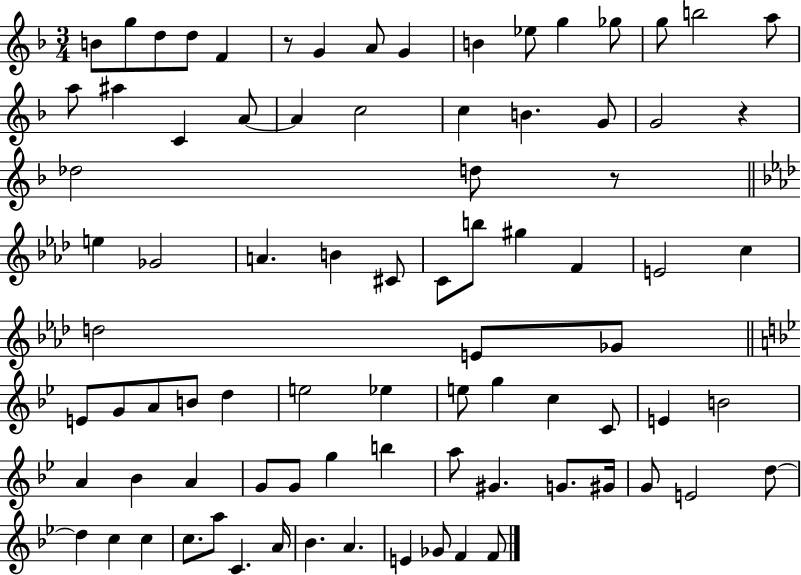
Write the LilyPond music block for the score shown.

{
  \clef treble
  \numericTimeSignature
  \time 3/4
  \key f \major
  b'8 g''8 d''8 d''8 f'4 | r8 g'4 a'8 g'4 | b'4 ees''8 g''4 ges''8 | g''8 b''2 a''8 | \break a''8 ais''4 c'4 a'8~ | a'4 c''2 | c''4 b'4. g'8 | g'2 r4 | \break des''2 d''8 r8 | \bar "||" \break \key aes \major e''4 ges'2 | a'4. b'4 cis'8 | c'8 b''8 gis''4 f'4 | e'2 c''4 | \break d''2 e'8 ges'8 | \bar "||" \break \key bes \major e'8 g'8 a'8 b'8 d''4 | e''2 ees''4 | e''8 g''4 c''4 c'8 | e'4 b'2 | \break a'4 bes'4 a'4 | g'8 g'8 g''4 b''4 | a''8 gis'4. g'8. gis'16 | g'8 e'2 d''8~ | \break d''4 c''4 c''4 | c''8. a''8 c'4. a'16 | bes'4. a'4. | e'4 ges'8 f'4 f'8 | \break \bar "|."
}